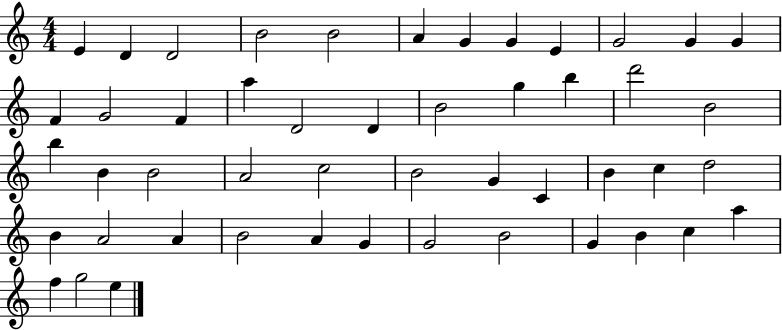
{
  \clef treble
  \numericTimeSignature
  \time 4/4
  \key c \major
  e'4 d'4 d'2 | b'2 b'2 | a'4 g'4 g'4 e'4 | g'2 g'4 g'4 | \break f'4 g'2 f'4 | a''4 d'2 d'4 | b'2 g''4 b''4 | d'''2 b'2 | \break b''4 b'4 b'2 | a'2 c''2 | b'2 g'4 c'4 | b'4 c''4 d''2 | \break b'4 a'2 a'4 | b'2 a'4 g'4 | g'2 b'2 | g'4 b'4 c''4 a''4 | \break f''4 g''2 e''4 | \bar "|."
}